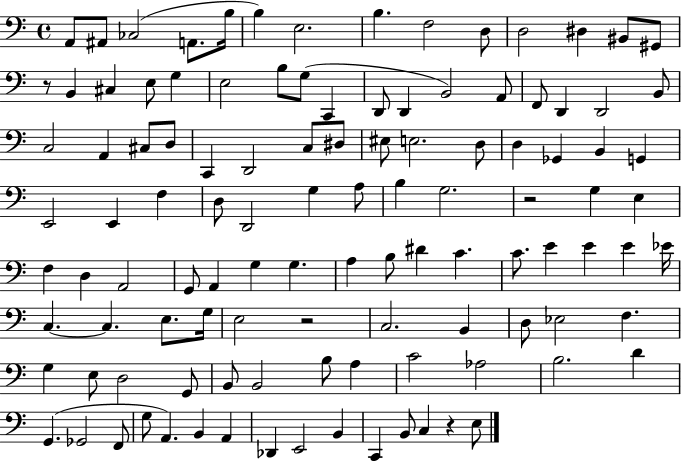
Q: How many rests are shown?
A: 4